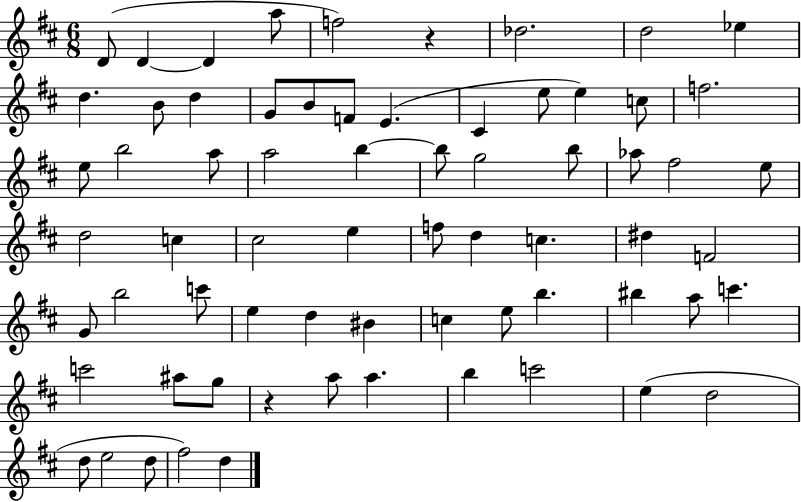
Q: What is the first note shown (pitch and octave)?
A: D4